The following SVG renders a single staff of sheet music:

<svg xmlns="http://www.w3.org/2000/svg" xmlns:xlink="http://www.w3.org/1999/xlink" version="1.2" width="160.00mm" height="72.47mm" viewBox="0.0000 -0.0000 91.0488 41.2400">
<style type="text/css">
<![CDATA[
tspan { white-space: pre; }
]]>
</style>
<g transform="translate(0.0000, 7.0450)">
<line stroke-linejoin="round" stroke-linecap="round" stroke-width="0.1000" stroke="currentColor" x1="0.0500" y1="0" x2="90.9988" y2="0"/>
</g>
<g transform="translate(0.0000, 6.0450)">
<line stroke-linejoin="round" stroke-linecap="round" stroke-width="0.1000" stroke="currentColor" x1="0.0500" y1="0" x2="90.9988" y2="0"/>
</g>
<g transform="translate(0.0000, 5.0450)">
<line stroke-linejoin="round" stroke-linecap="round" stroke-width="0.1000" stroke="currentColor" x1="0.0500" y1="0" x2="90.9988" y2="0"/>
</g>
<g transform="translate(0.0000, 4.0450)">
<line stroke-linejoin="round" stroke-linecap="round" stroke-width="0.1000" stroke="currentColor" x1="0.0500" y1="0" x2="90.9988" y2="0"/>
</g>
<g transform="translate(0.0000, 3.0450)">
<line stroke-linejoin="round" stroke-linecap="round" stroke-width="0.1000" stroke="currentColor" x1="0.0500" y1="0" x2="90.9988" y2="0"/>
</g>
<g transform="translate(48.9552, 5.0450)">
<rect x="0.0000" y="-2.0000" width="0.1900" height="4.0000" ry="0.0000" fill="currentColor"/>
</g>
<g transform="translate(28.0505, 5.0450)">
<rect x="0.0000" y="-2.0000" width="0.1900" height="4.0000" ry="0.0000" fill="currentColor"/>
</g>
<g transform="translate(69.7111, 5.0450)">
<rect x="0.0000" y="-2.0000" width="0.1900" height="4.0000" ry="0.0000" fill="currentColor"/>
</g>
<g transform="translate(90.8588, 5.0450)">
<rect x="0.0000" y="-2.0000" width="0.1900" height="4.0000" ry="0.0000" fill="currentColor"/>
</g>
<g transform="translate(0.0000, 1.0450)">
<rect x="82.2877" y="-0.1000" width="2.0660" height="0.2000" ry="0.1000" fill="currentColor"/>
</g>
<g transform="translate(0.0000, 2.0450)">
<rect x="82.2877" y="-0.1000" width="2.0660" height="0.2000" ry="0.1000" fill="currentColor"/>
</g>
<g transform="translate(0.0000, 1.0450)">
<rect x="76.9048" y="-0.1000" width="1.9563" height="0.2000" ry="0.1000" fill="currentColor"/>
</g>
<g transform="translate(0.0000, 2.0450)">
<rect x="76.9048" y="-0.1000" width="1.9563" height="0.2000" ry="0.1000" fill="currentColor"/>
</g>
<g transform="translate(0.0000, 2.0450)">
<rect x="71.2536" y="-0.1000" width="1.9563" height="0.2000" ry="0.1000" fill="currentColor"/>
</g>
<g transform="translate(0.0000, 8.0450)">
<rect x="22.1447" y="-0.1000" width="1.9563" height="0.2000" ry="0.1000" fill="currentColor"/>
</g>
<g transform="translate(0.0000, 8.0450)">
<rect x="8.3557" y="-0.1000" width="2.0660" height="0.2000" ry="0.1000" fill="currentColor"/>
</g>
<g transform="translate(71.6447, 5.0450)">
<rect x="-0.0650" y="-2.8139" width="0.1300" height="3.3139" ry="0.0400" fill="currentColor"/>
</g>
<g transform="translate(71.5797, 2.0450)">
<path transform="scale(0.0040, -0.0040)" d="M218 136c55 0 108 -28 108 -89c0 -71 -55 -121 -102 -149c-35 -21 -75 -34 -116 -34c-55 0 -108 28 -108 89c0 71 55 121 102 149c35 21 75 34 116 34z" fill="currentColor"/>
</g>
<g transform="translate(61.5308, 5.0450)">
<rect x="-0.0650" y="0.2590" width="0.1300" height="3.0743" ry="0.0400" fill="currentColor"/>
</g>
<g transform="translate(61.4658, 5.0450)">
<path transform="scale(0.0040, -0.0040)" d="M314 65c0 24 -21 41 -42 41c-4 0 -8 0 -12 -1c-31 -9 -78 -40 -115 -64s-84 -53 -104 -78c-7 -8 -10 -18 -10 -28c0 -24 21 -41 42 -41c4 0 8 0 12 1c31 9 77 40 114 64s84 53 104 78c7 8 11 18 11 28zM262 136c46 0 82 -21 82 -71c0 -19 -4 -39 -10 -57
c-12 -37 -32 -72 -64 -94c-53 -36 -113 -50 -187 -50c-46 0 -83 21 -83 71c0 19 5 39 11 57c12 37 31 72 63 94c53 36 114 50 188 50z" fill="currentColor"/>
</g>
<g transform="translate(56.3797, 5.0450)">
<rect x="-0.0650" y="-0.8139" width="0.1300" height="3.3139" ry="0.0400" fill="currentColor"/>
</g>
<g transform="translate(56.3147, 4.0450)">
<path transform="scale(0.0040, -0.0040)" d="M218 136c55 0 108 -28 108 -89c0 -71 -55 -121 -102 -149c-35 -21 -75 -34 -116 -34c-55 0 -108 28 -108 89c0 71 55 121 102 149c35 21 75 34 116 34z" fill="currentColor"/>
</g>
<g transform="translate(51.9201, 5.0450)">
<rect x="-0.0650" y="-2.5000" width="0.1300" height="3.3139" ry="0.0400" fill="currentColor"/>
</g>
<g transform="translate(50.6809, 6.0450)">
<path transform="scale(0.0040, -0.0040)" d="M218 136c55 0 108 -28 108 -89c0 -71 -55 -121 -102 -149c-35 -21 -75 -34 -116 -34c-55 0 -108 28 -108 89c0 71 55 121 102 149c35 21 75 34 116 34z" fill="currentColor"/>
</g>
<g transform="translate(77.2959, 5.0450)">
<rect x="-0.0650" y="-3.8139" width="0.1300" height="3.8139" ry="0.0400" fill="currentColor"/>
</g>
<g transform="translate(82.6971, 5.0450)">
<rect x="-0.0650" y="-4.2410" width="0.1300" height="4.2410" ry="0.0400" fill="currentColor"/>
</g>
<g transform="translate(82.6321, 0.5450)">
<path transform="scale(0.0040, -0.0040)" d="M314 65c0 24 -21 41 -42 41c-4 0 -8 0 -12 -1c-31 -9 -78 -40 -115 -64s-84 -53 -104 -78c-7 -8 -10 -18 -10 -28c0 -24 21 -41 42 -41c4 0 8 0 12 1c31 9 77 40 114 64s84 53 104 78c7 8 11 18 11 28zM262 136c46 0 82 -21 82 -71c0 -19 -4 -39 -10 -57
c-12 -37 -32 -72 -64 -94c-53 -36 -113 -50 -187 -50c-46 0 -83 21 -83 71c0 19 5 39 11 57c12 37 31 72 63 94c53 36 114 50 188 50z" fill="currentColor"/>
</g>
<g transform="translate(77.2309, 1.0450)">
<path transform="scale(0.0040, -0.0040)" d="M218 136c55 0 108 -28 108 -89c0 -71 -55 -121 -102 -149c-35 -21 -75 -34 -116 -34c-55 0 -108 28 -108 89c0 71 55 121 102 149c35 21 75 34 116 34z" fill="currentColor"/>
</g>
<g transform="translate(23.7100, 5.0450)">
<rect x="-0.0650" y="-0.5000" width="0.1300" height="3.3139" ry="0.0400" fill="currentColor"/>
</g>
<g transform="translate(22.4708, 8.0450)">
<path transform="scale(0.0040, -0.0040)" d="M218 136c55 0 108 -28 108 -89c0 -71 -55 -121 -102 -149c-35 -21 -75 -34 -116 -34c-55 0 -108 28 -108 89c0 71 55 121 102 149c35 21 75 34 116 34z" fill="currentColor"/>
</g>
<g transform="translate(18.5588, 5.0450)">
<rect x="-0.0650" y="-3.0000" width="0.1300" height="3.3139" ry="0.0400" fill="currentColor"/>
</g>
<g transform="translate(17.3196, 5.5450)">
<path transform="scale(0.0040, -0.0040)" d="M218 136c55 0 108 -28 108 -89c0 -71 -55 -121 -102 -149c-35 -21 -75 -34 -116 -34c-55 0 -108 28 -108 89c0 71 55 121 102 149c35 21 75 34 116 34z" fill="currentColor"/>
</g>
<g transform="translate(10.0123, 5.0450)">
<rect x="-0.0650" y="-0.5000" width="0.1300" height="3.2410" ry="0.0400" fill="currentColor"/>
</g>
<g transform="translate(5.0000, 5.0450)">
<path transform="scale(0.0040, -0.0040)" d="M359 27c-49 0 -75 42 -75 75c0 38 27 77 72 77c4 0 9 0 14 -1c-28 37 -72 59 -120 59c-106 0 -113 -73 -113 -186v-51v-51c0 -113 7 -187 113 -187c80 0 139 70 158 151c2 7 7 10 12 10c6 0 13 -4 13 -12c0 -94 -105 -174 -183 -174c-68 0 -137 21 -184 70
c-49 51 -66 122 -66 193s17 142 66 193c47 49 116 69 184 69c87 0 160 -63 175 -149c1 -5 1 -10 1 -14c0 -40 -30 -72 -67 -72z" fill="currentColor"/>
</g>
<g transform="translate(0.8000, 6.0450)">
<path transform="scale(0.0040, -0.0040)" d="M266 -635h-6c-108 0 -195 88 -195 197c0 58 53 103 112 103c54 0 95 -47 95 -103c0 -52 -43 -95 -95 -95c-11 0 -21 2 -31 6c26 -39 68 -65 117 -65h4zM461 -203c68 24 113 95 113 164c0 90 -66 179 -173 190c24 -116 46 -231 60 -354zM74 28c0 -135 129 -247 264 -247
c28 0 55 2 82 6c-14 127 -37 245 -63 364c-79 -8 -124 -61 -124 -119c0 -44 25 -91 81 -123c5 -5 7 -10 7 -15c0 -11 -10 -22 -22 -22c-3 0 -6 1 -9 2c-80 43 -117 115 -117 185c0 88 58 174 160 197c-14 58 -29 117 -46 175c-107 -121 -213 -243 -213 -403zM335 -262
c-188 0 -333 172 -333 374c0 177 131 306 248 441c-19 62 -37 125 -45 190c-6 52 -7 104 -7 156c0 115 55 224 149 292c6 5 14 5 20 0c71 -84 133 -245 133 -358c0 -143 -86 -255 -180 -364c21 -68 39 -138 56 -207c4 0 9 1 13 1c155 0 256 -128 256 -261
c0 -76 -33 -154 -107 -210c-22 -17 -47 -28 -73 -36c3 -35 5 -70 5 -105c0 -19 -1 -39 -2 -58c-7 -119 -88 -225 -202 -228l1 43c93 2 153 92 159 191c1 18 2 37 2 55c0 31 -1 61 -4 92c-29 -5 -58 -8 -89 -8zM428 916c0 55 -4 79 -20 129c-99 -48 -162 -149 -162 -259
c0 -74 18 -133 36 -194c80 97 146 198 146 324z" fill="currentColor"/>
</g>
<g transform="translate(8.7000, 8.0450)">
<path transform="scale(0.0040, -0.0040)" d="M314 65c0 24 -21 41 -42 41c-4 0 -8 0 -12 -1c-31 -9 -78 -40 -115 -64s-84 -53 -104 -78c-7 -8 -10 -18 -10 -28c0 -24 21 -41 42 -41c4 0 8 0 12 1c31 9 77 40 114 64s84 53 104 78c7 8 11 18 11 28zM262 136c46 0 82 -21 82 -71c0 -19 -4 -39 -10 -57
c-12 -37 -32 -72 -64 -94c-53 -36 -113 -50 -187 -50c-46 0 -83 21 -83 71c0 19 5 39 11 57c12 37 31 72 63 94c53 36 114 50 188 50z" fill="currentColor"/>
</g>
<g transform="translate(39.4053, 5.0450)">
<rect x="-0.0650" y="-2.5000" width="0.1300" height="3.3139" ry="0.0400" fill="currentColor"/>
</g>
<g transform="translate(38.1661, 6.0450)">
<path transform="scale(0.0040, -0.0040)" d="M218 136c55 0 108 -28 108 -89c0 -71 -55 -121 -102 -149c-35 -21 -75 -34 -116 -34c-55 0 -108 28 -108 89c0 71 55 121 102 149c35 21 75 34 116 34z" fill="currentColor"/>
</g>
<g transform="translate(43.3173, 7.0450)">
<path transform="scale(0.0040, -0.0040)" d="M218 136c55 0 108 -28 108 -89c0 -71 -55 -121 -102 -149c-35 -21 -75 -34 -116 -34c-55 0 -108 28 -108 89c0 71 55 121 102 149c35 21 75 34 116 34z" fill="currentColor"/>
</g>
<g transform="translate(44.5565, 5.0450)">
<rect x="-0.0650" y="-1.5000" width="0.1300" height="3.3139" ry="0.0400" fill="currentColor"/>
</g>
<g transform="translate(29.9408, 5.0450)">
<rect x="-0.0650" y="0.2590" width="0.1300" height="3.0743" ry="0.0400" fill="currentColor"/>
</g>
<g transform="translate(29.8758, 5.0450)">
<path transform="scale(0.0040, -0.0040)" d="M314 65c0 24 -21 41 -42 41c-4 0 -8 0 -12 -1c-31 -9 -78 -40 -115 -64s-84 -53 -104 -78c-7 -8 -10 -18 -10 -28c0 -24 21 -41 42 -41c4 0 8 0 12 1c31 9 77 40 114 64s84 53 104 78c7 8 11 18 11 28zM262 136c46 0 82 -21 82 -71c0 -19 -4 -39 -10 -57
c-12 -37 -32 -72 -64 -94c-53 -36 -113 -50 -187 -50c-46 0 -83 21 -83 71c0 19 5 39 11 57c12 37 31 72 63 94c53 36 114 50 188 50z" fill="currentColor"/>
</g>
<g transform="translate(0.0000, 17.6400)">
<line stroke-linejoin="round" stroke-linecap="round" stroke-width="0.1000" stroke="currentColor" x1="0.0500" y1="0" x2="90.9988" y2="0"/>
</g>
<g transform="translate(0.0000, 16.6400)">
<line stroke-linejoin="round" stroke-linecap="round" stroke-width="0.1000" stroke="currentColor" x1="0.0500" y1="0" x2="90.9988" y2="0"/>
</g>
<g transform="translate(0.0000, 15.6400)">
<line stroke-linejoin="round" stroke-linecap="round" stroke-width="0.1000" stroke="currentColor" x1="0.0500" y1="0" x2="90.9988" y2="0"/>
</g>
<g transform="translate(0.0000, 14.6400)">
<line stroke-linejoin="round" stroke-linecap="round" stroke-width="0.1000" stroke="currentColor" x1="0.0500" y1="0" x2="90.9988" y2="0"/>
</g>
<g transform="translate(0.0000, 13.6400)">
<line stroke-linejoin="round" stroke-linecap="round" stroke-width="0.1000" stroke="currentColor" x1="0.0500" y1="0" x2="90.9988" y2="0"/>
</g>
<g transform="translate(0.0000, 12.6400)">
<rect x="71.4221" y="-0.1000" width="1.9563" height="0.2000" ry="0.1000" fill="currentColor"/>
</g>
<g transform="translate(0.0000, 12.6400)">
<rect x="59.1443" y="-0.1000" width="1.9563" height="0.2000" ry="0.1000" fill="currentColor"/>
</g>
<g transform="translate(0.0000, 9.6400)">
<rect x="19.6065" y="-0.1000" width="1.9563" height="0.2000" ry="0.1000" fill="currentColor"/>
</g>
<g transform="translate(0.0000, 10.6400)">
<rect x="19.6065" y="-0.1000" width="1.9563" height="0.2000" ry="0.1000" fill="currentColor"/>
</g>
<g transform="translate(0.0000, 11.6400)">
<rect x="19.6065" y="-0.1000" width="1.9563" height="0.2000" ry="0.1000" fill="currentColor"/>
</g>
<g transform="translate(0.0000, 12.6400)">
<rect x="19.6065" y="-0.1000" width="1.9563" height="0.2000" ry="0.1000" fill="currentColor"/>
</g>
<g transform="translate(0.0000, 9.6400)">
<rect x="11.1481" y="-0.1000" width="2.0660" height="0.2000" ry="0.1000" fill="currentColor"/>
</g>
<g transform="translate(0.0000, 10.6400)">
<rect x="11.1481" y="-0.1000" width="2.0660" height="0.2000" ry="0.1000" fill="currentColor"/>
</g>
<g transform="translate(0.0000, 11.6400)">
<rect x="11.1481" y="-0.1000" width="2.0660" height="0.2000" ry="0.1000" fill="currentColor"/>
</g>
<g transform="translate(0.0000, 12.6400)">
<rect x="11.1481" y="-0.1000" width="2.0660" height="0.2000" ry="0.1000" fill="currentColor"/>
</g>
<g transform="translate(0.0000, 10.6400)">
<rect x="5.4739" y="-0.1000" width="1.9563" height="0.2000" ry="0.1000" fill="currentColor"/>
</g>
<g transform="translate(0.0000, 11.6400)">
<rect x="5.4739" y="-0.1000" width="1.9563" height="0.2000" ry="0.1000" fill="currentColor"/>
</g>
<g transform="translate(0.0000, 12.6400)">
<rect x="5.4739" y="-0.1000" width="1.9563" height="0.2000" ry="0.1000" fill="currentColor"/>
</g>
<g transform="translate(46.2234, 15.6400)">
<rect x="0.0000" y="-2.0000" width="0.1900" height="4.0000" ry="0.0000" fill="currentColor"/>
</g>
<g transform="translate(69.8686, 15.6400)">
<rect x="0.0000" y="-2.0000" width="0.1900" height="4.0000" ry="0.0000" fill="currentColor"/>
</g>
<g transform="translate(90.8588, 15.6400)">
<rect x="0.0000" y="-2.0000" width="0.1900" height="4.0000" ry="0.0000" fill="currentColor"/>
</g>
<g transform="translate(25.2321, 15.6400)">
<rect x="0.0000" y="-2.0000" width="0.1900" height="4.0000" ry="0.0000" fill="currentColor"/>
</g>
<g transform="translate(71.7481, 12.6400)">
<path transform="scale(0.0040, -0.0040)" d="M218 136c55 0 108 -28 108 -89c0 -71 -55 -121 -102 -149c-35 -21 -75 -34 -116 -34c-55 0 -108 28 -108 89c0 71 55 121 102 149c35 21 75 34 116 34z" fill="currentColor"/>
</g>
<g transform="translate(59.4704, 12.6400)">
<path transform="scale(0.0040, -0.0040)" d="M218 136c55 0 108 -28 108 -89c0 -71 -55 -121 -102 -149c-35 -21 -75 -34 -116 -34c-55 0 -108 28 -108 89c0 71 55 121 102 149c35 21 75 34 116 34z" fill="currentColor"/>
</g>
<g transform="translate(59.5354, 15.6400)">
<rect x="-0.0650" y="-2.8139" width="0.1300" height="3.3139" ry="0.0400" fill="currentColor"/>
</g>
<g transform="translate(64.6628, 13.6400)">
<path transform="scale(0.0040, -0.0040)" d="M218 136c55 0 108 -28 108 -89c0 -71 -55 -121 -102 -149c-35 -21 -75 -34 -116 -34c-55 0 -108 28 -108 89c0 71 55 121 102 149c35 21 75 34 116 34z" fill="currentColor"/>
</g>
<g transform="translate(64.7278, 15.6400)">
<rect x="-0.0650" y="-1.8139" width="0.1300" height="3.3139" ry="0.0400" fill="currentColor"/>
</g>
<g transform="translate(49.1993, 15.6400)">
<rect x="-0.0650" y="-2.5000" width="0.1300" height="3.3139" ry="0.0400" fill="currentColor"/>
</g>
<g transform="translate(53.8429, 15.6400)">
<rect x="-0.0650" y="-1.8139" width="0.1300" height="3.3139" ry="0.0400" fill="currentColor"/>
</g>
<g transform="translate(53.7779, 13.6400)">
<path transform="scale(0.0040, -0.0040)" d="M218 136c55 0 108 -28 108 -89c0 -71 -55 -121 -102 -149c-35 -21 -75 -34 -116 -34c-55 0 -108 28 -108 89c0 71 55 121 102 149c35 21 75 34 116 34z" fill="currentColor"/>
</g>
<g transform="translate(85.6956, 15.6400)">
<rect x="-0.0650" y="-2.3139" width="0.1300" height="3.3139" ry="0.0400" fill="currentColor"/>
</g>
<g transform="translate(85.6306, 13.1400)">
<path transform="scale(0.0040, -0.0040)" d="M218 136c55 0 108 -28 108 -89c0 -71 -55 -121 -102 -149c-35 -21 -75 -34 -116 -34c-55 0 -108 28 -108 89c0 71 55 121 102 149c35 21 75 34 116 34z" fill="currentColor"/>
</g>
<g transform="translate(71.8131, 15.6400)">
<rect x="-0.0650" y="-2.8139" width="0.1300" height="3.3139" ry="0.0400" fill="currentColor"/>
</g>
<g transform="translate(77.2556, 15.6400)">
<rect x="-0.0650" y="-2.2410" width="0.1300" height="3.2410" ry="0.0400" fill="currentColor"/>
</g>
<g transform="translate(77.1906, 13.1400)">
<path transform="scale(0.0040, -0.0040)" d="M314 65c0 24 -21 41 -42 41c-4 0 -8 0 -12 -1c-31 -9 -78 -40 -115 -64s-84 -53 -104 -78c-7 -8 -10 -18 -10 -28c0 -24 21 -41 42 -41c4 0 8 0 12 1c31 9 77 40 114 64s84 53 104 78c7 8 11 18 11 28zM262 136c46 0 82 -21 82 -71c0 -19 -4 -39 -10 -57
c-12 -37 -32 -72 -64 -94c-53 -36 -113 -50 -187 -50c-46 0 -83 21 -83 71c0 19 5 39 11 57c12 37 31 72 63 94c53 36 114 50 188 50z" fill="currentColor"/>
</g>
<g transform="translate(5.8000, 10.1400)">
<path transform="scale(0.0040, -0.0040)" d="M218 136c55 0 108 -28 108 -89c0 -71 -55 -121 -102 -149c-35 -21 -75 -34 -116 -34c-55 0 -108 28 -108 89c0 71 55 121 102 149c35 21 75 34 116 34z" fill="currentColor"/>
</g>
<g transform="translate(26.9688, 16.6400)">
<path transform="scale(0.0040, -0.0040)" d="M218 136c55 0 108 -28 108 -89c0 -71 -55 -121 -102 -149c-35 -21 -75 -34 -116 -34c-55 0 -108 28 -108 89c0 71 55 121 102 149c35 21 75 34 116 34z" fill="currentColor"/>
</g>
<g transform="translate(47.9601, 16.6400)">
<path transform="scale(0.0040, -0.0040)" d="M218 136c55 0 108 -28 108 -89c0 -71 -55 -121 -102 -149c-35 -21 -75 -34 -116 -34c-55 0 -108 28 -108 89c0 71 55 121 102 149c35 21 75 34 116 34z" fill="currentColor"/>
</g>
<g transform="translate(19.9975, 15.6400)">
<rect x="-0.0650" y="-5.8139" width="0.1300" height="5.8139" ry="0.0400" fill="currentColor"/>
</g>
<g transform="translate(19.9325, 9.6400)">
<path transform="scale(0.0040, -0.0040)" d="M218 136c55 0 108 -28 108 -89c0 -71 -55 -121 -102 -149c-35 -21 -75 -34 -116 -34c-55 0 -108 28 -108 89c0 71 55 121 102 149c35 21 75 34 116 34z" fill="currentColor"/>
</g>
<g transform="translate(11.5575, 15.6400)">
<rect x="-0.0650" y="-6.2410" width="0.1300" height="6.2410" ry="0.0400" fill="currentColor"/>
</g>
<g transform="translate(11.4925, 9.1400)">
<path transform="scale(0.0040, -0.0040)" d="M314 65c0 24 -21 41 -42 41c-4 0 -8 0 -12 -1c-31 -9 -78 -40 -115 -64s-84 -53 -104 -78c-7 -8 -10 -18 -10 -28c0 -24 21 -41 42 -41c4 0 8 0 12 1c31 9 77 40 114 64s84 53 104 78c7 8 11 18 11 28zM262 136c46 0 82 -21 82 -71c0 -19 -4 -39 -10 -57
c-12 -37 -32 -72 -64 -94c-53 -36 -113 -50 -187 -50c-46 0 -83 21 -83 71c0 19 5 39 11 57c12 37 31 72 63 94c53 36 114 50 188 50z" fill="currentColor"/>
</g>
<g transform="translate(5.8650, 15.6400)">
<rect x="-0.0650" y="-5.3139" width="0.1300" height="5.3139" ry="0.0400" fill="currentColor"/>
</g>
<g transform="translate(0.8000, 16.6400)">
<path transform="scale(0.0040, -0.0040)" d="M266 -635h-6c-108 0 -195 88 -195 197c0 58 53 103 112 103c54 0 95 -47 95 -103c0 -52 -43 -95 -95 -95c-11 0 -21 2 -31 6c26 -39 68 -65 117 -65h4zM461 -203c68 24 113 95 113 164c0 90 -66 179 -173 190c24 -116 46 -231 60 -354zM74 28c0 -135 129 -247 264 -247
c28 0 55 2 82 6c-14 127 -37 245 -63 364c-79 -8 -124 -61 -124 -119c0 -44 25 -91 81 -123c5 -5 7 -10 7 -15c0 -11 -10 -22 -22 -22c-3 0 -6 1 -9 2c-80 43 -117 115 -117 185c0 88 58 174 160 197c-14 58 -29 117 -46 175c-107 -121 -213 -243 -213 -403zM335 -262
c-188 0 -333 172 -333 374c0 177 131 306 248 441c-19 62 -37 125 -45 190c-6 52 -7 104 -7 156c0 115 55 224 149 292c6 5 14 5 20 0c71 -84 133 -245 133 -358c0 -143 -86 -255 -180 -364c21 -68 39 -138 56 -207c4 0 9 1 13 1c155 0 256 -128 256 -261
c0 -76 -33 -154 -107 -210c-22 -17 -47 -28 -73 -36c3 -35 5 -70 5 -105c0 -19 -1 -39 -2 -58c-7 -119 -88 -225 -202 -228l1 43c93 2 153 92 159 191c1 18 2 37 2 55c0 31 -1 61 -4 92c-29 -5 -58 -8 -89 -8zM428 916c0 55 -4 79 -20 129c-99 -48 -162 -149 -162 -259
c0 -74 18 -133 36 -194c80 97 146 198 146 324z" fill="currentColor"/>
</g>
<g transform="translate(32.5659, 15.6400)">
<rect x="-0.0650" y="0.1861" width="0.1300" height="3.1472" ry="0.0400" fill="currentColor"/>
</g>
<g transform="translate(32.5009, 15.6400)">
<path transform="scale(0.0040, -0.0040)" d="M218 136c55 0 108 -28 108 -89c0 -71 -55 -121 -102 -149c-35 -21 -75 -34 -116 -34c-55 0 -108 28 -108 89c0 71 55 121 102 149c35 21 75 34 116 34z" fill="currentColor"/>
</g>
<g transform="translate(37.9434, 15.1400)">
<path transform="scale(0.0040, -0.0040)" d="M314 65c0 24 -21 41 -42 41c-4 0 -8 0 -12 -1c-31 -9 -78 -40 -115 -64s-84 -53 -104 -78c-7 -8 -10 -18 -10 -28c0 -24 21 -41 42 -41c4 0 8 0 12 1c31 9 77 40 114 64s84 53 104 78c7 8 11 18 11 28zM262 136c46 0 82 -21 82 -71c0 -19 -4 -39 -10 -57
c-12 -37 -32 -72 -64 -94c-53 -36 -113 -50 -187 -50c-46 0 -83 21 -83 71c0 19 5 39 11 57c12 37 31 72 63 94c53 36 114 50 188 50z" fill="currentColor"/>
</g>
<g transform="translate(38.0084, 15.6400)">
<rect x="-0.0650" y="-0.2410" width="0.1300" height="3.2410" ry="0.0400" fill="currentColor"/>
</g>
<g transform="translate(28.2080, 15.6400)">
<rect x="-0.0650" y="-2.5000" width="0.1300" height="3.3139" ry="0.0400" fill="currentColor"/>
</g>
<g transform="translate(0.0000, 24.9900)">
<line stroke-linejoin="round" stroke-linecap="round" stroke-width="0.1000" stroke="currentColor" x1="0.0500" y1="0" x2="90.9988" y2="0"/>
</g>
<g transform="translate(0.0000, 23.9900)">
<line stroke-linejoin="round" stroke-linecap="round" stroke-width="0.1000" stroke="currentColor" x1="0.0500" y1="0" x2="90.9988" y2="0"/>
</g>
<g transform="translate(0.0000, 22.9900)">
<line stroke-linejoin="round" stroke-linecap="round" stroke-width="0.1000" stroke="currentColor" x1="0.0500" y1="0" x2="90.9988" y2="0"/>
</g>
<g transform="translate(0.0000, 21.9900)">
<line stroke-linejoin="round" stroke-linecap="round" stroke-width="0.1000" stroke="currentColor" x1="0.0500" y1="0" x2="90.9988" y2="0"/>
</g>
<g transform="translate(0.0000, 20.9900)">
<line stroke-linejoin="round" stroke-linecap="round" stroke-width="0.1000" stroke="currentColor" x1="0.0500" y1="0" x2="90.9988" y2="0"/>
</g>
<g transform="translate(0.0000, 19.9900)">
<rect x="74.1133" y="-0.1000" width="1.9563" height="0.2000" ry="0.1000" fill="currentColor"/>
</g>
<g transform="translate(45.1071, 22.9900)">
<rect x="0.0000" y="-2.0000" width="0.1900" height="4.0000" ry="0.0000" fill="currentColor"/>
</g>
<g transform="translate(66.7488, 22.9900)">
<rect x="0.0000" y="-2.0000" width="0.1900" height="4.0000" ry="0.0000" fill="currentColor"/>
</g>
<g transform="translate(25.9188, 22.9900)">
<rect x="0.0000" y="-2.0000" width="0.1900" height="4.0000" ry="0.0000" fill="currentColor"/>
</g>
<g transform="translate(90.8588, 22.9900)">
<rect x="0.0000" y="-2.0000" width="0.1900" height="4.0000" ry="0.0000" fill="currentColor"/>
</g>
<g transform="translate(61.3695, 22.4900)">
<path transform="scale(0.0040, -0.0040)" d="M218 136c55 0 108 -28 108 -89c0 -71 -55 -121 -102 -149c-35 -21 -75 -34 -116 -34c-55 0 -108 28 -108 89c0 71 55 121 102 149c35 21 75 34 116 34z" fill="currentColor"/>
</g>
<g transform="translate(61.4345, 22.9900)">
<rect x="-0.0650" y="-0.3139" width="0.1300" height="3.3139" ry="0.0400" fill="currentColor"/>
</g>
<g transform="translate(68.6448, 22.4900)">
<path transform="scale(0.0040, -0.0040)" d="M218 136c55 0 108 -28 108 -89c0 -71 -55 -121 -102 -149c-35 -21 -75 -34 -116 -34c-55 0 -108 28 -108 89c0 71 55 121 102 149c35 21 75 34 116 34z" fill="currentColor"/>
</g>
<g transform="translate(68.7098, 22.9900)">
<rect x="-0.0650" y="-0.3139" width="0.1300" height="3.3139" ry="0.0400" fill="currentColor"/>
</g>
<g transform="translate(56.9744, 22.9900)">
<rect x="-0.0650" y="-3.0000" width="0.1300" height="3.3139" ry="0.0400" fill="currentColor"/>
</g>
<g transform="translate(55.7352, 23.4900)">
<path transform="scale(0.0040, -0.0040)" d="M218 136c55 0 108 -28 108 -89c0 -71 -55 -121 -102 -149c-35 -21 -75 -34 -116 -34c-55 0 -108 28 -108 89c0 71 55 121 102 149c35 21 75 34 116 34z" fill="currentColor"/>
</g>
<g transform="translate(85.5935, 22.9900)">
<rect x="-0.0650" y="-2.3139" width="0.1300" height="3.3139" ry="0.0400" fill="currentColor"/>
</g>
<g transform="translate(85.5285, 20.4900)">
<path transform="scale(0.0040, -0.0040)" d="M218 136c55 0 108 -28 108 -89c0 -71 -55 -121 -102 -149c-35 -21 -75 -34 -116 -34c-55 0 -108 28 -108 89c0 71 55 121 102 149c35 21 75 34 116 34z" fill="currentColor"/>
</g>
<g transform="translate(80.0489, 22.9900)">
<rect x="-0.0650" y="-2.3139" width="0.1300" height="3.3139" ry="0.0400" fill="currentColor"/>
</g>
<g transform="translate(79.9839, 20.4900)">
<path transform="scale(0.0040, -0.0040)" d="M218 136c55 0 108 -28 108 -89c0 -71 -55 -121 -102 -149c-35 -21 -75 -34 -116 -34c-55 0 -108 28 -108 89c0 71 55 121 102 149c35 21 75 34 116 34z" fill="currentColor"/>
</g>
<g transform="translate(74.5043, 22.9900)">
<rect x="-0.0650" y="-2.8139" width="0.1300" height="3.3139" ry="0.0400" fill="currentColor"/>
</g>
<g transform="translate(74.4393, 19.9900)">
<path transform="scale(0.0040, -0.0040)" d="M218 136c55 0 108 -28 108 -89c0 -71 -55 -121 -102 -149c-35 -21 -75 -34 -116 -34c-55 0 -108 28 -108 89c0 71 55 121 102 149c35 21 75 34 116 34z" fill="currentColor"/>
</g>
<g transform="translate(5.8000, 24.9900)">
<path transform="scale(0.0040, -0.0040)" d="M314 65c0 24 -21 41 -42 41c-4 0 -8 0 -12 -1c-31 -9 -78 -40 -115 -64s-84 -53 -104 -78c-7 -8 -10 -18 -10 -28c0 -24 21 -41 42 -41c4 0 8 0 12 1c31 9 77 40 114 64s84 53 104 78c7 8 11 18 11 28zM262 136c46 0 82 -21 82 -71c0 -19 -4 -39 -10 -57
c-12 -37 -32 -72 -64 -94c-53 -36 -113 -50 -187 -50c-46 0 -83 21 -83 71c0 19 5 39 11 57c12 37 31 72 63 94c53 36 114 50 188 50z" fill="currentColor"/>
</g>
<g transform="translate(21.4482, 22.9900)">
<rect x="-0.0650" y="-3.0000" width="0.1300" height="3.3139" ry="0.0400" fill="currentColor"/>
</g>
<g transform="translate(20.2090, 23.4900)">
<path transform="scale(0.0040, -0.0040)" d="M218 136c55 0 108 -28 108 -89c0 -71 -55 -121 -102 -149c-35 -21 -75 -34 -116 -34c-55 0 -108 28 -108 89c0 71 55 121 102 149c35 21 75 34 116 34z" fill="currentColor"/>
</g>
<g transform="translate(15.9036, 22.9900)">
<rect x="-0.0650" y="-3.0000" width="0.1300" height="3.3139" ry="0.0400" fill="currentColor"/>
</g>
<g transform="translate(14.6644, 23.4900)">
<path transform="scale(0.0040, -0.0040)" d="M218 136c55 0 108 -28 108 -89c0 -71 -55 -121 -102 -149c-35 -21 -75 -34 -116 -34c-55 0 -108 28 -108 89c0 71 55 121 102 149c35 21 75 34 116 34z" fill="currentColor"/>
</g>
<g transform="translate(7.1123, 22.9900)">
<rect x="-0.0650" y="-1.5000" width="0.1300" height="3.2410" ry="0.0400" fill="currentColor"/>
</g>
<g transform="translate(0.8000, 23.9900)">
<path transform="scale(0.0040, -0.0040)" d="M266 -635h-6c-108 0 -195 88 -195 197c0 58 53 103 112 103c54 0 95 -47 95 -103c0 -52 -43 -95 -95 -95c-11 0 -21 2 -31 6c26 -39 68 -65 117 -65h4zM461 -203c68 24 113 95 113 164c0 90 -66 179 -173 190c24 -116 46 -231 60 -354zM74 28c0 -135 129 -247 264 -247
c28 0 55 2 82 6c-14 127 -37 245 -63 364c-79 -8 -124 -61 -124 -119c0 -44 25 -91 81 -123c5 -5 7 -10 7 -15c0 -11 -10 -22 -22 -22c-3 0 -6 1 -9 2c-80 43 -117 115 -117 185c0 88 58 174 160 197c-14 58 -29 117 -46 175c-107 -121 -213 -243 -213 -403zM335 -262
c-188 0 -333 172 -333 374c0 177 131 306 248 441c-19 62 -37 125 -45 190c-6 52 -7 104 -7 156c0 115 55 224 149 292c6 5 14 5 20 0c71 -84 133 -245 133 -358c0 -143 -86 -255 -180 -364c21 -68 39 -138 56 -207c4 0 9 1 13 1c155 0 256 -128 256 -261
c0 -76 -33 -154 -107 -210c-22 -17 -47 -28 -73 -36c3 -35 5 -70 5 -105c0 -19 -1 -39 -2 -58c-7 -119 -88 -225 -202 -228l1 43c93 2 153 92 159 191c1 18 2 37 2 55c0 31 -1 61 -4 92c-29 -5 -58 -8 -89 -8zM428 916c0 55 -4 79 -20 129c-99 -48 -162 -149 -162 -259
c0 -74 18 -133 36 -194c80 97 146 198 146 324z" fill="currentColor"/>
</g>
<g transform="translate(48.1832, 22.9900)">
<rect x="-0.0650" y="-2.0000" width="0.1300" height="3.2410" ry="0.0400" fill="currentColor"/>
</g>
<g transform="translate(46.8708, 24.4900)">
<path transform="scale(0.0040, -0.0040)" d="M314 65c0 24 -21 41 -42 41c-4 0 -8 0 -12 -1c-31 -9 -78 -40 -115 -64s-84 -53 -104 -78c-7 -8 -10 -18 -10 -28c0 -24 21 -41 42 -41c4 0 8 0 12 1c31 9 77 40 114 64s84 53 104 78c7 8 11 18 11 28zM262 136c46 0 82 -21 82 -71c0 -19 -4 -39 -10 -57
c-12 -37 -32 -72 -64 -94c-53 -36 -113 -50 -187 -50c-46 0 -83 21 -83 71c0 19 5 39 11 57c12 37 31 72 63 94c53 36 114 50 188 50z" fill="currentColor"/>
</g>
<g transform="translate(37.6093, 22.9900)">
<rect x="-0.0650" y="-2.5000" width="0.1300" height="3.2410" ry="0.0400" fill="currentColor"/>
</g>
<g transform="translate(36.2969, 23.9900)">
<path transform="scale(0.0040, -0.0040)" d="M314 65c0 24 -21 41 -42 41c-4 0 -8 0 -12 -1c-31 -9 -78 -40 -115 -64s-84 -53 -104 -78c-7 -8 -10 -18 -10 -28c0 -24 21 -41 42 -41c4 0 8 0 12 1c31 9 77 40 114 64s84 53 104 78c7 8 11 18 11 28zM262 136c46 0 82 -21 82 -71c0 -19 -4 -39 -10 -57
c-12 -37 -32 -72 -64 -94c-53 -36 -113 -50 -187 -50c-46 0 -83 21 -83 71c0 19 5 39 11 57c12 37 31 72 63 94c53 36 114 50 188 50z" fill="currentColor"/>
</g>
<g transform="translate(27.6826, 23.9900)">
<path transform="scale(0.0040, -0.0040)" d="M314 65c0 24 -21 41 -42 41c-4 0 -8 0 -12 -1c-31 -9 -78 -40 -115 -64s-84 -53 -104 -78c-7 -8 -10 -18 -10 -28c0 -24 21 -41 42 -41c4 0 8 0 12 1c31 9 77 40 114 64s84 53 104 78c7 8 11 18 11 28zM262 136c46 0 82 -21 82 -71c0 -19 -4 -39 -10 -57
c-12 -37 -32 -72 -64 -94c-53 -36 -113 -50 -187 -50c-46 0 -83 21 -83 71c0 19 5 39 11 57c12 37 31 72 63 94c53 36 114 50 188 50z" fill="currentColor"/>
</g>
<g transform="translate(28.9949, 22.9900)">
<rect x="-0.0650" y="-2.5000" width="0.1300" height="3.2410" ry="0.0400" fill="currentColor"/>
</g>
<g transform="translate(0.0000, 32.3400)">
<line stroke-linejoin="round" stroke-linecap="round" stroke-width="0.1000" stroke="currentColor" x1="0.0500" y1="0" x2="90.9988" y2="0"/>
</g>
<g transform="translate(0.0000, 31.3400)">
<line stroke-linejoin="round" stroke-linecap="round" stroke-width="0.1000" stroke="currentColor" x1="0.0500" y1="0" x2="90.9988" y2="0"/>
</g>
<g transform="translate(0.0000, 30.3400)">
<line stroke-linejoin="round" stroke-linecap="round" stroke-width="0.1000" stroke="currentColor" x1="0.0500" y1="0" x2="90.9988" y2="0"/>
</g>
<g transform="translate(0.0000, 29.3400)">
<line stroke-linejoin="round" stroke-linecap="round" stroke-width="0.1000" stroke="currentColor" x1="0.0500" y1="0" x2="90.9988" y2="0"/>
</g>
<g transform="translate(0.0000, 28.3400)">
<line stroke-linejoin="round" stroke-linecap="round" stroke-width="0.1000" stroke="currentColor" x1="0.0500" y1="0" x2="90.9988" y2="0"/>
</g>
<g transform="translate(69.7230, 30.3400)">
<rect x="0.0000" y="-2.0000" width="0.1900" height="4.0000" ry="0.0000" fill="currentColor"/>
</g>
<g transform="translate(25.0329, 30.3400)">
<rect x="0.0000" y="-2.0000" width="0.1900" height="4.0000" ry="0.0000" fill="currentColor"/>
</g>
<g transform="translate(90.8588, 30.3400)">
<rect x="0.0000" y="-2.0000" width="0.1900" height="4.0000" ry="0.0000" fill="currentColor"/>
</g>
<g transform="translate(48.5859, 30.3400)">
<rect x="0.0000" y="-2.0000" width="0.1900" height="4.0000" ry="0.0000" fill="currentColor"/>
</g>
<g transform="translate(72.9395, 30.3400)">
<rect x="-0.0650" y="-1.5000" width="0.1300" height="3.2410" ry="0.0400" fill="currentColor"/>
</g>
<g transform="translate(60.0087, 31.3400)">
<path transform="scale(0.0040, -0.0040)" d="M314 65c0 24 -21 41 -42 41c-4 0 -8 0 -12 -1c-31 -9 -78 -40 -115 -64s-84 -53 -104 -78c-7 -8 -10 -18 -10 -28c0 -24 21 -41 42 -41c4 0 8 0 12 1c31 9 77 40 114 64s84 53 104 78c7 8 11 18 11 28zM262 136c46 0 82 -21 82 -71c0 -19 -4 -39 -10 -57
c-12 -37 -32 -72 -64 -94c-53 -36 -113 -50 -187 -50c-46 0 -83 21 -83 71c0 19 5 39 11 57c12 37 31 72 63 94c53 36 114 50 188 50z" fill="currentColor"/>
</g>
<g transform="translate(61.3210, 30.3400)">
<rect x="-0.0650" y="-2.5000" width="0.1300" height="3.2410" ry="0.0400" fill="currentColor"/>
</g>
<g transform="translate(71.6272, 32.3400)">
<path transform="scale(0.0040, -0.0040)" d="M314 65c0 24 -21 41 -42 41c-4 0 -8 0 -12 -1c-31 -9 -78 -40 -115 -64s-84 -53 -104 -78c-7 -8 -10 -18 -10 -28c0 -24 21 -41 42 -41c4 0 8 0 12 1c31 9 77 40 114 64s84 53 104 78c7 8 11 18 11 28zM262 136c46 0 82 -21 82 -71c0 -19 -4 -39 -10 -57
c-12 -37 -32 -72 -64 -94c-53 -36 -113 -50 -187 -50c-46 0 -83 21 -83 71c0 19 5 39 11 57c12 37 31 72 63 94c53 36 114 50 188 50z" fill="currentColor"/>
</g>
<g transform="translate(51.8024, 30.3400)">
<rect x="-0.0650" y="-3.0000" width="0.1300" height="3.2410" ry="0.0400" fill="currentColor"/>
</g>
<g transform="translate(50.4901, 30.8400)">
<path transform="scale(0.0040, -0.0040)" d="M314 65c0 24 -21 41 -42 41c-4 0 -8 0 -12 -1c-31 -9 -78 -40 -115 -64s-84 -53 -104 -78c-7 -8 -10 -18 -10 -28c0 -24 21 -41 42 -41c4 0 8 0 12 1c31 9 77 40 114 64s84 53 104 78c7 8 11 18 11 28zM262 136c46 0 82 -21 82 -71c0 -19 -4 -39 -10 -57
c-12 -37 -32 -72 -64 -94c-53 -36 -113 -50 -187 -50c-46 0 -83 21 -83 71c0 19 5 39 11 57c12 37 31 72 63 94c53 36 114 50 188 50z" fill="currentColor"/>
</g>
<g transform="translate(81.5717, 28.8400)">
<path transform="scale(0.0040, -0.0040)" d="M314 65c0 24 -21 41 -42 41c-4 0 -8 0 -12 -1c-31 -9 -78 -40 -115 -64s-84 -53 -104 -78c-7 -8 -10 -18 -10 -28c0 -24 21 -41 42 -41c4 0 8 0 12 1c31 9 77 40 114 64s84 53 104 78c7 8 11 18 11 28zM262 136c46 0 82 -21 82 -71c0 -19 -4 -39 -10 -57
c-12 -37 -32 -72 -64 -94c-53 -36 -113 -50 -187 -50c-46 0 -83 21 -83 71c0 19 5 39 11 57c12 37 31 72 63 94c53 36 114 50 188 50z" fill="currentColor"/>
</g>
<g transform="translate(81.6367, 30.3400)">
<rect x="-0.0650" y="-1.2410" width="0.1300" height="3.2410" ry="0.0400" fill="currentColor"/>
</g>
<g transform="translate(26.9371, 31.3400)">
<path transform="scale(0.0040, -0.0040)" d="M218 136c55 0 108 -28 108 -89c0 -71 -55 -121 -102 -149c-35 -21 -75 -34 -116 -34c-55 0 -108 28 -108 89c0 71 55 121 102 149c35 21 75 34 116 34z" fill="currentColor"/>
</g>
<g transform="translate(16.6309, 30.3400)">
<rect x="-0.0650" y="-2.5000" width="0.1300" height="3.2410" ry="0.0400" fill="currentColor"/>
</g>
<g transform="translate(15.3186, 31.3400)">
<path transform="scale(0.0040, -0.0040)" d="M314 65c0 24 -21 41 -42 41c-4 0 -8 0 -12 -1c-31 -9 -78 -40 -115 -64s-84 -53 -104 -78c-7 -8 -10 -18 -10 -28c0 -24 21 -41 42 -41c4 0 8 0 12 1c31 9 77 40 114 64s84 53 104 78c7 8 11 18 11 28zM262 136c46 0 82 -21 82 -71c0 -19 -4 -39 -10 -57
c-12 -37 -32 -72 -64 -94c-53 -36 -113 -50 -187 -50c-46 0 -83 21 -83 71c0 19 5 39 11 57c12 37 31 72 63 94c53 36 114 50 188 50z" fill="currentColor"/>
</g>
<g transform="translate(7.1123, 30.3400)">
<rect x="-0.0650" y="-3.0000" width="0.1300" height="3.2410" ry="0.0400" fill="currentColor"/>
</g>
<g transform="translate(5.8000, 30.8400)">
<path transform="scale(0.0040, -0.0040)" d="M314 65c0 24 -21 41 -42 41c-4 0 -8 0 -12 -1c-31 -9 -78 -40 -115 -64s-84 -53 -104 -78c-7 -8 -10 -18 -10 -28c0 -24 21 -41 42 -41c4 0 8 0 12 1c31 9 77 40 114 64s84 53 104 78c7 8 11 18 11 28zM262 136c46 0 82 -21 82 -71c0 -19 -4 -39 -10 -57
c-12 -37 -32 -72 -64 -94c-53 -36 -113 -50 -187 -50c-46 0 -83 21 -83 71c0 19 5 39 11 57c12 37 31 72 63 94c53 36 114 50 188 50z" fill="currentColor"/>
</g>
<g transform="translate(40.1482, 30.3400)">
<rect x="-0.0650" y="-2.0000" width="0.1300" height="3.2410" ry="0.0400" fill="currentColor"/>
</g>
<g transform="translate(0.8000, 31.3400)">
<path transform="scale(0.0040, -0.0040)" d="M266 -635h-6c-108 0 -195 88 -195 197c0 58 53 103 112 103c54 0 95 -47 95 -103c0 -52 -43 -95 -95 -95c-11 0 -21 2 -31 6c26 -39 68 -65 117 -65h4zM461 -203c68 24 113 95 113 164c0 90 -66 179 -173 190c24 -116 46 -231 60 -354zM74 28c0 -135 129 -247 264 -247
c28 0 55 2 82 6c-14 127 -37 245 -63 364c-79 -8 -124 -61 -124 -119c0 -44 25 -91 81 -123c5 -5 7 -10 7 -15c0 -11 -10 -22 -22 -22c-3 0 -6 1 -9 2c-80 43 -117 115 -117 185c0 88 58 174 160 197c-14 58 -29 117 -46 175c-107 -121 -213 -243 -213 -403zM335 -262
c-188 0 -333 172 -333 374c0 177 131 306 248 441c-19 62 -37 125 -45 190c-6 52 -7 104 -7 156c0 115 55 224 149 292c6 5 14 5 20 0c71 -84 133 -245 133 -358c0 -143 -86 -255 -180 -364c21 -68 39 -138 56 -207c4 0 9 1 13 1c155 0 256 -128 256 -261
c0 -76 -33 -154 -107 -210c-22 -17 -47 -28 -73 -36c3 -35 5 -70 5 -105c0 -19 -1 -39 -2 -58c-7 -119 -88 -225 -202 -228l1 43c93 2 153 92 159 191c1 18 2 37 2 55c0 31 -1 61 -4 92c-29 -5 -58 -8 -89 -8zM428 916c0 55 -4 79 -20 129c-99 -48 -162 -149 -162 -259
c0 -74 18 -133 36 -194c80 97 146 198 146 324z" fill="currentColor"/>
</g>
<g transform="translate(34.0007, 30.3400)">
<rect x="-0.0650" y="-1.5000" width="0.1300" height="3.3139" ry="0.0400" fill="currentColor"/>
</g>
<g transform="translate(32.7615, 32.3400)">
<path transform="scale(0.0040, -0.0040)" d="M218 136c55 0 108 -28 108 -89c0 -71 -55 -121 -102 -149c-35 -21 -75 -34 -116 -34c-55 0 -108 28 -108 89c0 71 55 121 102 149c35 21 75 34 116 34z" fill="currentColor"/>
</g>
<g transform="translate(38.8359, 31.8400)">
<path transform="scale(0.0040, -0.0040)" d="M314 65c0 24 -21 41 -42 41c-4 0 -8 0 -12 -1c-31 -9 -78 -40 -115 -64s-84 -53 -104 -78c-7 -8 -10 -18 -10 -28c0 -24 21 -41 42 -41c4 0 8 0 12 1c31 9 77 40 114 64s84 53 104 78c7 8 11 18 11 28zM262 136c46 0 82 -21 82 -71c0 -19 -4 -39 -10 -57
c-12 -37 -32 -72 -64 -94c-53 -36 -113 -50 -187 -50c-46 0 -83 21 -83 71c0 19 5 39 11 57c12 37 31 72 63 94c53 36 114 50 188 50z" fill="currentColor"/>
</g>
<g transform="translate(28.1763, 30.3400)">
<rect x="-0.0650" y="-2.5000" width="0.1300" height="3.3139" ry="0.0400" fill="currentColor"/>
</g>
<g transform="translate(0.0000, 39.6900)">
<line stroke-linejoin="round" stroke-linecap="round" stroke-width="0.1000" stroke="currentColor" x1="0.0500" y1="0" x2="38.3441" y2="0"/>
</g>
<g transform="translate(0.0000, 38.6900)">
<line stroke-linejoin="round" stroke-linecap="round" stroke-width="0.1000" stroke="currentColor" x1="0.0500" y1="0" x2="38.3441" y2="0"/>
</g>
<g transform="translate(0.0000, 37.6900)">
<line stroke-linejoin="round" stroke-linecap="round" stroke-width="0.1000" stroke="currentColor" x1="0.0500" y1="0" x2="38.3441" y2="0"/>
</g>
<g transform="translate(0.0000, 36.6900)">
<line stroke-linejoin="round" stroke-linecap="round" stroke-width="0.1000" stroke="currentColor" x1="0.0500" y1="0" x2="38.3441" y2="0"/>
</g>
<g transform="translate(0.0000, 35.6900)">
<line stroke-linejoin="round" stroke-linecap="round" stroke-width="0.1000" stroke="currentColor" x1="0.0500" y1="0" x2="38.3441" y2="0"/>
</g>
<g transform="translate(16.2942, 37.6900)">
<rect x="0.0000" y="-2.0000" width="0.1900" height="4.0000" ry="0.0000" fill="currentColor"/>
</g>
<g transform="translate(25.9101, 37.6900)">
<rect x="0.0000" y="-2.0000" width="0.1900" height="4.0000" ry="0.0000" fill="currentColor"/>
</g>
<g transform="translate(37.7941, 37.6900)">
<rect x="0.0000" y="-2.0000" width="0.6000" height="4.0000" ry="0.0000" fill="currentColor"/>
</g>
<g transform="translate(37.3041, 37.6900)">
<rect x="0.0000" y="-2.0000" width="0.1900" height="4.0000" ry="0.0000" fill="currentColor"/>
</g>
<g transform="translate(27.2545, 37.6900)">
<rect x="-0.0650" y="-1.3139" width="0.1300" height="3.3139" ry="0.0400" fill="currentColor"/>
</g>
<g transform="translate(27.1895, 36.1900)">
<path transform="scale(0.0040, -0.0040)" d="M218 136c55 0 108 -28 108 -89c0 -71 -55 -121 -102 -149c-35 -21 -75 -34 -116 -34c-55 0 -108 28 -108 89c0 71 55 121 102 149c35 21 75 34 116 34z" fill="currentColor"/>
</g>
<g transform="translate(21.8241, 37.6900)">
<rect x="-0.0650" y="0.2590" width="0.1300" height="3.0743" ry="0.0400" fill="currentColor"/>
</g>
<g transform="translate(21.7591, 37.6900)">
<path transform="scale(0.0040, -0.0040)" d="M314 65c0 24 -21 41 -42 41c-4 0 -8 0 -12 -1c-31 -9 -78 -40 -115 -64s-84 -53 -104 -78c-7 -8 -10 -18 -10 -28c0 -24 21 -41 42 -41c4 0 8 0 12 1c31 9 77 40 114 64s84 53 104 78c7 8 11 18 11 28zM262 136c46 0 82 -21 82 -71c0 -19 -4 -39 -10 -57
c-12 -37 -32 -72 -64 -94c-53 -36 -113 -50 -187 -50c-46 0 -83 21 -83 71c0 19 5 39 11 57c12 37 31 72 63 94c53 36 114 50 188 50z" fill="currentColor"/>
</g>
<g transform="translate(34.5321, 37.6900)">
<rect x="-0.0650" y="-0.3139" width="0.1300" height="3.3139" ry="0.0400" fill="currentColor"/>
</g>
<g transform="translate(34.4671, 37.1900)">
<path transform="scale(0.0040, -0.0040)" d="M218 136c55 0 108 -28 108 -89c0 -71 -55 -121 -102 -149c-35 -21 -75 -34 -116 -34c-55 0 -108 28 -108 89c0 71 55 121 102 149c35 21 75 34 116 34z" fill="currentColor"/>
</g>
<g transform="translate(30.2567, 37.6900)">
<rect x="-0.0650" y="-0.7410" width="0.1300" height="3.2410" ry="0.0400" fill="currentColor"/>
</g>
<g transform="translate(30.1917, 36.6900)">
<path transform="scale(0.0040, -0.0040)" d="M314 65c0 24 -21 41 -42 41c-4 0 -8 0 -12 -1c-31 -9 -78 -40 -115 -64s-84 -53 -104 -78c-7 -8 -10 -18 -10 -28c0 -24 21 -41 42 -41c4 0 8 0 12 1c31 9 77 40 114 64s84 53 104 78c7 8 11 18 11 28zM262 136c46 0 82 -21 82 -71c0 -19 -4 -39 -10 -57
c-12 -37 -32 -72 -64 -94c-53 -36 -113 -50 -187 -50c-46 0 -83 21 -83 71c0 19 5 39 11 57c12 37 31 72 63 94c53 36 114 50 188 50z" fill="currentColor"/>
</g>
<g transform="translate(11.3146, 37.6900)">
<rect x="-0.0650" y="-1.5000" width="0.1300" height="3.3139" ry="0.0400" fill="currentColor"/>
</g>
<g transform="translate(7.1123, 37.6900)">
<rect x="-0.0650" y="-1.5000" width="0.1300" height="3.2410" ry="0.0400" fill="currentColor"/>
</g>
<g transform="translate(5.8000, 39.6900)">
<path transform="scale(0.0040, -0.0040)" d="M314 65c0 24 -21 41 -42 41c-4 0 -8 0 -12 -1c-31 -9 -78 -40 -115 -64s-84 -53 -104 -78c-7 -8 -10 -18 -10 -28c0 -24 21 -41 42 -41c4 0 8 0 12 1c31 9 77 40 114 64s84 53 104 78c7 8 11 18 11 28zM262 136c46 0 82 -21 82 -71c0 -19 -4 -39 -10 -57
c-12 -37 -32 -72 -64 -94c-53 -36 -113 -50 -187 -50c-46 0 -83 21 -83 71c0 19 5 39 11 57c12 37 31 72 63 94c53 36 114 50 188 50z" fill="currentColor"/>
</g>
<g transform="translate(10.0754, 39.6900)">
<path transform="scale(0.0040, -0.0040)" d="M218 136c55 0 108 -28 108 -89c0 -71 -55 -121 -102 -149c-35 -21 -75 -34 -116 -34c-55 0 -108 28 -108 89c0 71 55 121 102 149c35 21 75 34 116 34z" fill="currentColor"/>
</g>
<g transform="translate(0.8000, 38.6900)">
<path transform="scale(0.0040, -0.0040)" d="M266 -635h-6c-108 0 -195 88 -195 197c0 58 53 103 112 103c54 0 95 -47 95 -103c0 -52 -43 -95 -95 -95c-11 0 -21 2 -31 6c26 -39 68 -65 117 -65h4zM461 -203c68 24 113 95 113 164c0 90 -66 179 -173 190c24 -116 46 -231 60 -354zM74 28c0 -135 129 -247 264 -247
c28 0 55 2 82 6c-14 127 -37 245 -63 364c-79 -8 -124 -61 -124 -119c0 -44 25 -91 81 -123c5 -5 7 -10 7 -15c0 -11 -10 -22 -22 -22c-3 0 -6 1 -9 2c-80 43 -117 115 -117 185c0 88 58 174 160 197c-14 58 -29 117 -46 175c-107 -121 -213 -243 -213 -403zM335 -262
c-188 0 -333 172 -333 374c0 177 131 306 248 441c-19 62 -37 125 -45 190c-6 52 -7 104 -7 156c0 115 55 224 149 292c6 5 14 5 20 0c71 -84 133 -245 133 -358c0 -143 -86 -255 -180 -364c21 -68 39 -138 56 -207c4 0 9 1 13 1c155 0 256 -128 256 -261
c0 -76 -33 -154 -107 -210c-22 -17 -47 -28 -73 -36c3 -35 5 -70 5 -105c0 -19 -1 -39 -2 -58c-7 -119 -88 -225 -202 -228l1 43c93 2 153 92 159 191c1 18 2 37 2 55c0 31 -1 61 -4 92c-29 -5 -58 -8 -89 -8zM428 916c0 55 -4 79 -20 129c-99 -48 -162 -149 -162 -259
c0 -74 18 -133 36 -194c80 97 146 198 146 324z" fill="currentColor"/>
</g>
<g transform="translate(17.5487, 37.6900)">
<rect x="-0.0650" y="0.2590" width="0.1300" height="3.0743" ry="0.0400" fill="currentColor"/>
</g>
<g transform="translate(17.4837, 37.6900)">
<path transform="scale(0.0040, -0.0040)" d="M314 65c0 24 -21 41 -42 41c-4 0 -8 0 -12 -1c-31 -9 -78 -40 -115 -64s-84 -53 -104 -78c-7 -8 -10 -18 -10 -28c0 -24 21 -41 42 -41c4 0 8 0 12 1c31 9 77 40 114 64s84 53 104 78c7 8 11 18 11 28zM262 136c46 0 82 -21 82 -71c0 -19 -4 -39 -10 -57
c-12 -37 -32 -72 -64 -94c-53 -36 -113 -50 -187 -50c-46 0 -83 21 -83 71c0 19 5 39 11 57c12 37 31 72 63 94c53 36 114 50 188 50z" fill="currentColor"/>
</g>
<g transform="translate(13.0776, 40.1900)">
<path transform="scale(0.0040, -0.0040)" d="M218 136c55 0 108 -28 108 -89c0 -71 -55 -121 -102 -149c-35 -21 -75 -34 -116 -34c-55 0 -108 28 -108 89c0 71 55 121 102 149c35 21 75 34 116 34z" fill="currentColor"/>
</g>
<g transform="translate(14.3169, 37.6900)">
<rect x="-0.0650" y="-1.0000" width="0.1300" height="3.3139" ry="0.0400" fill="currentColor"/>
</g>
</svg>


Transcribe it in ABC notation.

X:1
T:
M:C
L:1/8
K:C
C4 A2 C2 | B4 G2 E2 | G2 d2 B4 | a2 c'2 d'4 |
f'2 a'4 g'2 | G2 B2 c4 | G2 f2 a2 f2 | a2 g4 g2 |
E4 A2 A2 | G4 G4 | F4 A2 c2 | c2 a2 g2 g2 |
A4 G4 | G2 E2 F4 | A4 G4 | E4 e4 |
E4 E2 D2 | B4 B4 | e2 d4 c2 |]